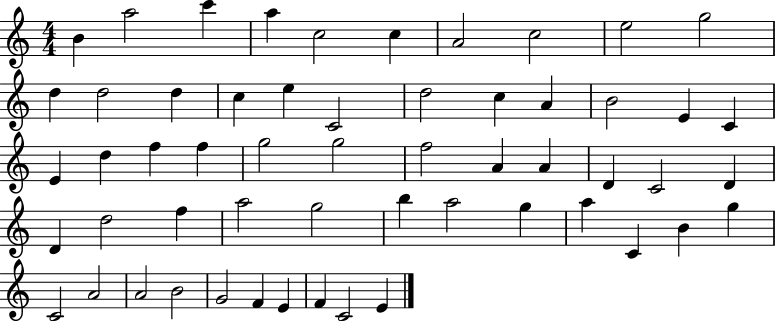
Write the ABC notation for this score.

X:1
T:
M:4/4
L:1/8
K:C
B2 a4 c'2 | a2 c4 c2 | A4 c4 | e4 g4 |
d2 d4 d2 | c2 e2 C4 | d4 c2 A2 | B4 E2 C2 |
E2 d2 f2 f2 | g4 g4 | f4 A2 A2 | D2 C4 D2 |
D2 d4 f2 | a4 g4 | b2 a4 g2 | a2 C2 B2 g2 |
C4 A4 | A4 B4 | G4 F2 E2 | F2 C4 E2 |]